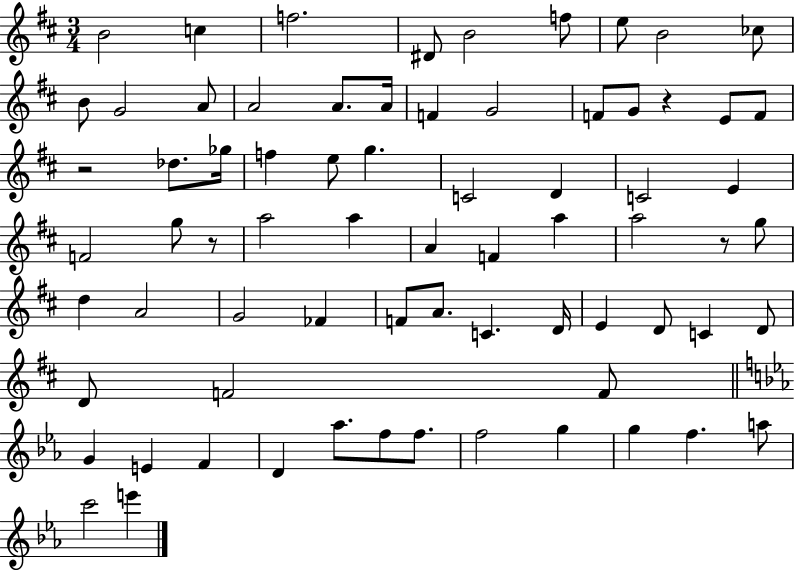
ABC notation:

X:1
T:
M:3/4
L:1/8
K:D
B4 =c2 | =f6 | ^D B4 =f | e B4 _c |
B G4 A | A4 A3/2 A/2 | =F2 G4 | =F G z2 E =F |
z4 _d3/2 _g/2 | =f2 e g3 | =C4 D2 | =C4 E2 |
=F4 g z | a4 a2 | A2 =F2 a2 | a4 z g |
d2 A4 | G4 _F2 | =F A3/2 =C3 D/2 | E2 D =C2 D |
D =F4 =F ||
K:Eb
G2 =E2 F2 | D2 a3/2 f f3/2 | f4 g2 | g2 f3 =a |
c'4 =e'2 |]